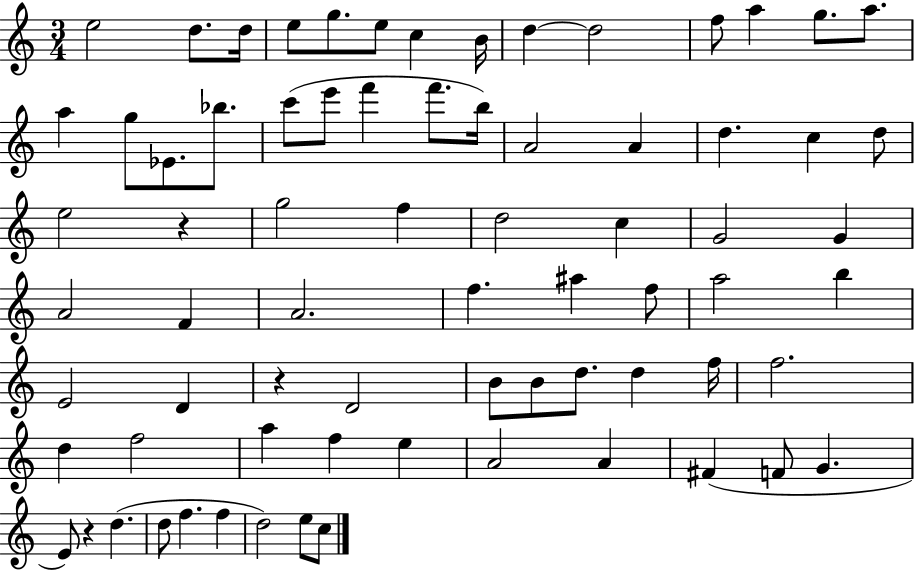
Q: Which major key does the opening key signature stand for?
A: C major